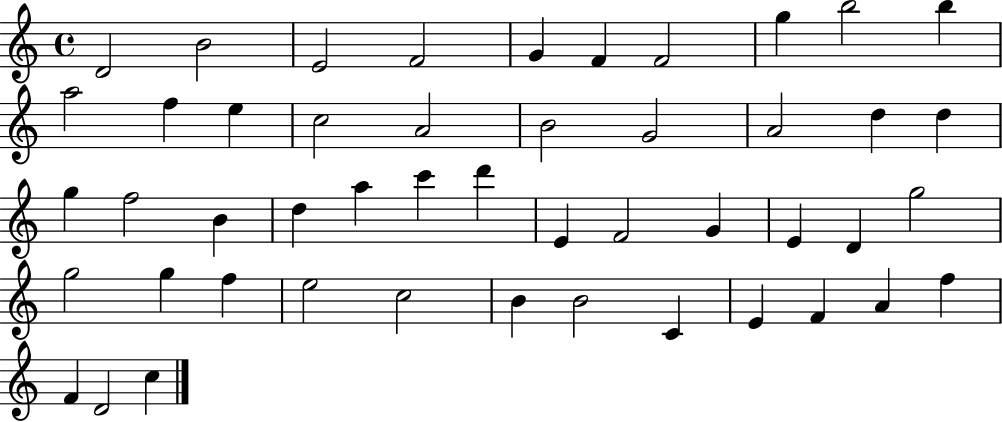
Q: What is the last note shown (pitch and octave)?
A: C5